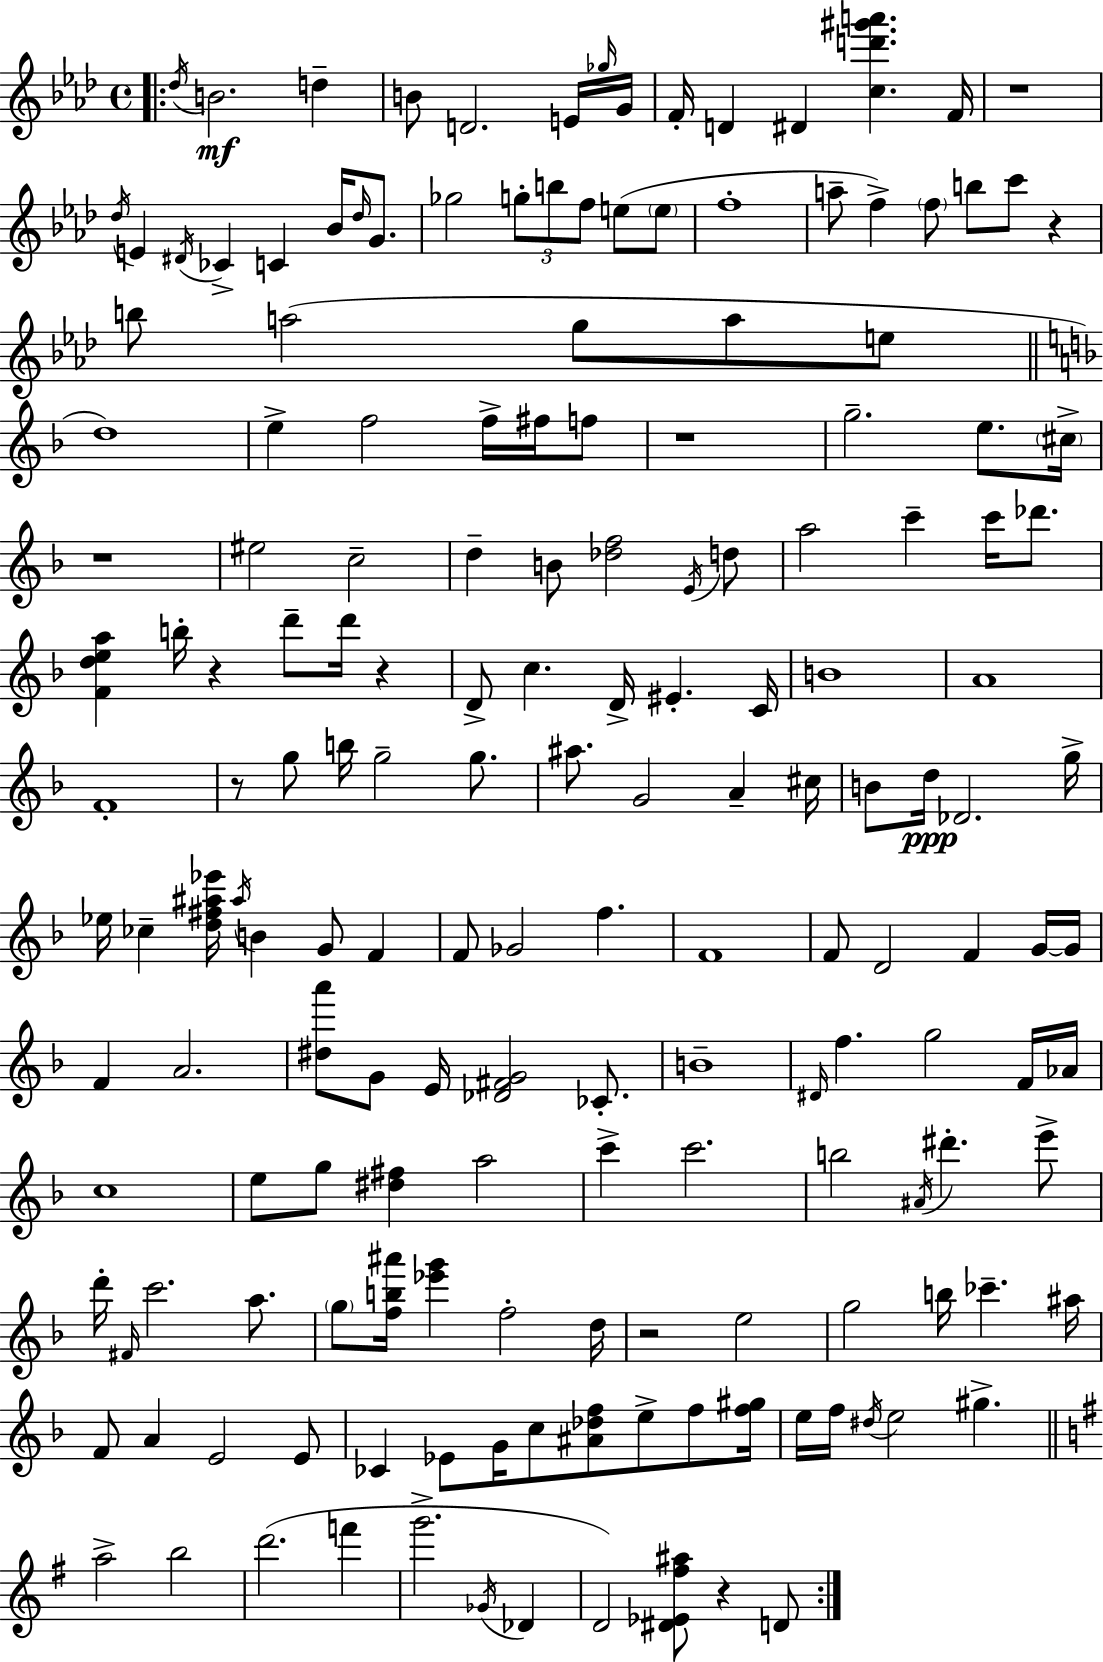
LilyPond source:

{
  \clef treble
  \time 4/4
  \defaultTimeSignature
  \key aes \major
  \repeat volta 2 { \bar ".|:" \acciaccatura { des''16 }\mf b'2. d''4-- | b'8 d'2. e'16 \grace { ges''16 } g'16 | f'16-. d'4 dis'4 <c'' d''' gis''' a'''>4. f'16 | r1 | \break \acciaccatura { des''16 } e'4 \acciaccatura { dis'16 } ces'4-> c'4 bes'16 \grace { des''16 } g'8. | ges''2 \tuplet 3/2 { g''8-. b''8 f''8 } e''8( \parenthesize e''8 | f''1-. | a''8-- f''4->) \parenthesize f''8 b''8 c'''8 r4 | \break b''8 a''2( g''8 a''8 e''8 | \bar "||" \break \key d \minor d''1) | e''4-> f''2 f''16-> fis''16 f''8 | r1 | g''2.-- e''8. \parenthesize cis''16-> | \break r1 | eis''2 c''2-- | d''4-- b'8 <des'' f''>2 \acciaccatura { e'16 } d''8 | a''2 c'''4-- c'''16 des'''8. | \break <f' d'' e'' a''>4 b''16-. r4 d'''8-- d'''16 r4 | d'8-> c''4. d'16-> eis'4.-. c'16 | b'1 | a'1 | \break f'1-. | r8 g''8 b''16 g''2-- g''8. | ais''8. g'2 a'4-- cis''16 | b'8 d''16\ppp des'2. g''16-> | \break ees''16 ces''4-- <d'' fis'' ais'' ees'''>16 \acciaccatura { ais''16 } b'4 g'8 f'4 | f'8 ges'2 f''4. | f'1 | f'8 d'2 f'4 g'16~ g'16 | \break f'4 a'2. | <dis'' a'''>8 g'8 e'16 <des' fis' g'>2 ces'8.-. | b'1-- | \grace { dis'16 } f''4. g''2 f'16 aes'16 | \break c''1 | e''8 g''8 <dis'' fis''>4 a''2 | c'''4-> c'''2. | b''2 \acciaccatura { ais'16 } dis'''4.-. e'''8-> | \break d'''16-. \grace { fis'16 } c'''2. a''8. | \parenthesize g''8 <f'' b'' ais'''>16 <ees''' g'''>4 f''2-. d''16 | r2 e''2 | g''2 b''16 ces'''4.-- ais''16 | \break f'8 a'4 e'2 e'8 | ces'4 ees'8 g'16 c''8 <ais' des'' f''>8 e''8-> f''8 <f'' gis''>16 | e''16 f''16 \acciaccatura { dis''16 } e''2 gis''4.-> | \bar "||" \break \key g \major a''2-> b''2 | d'''2.( f'''4 | g'''2.-> \acciaccatura { ges'16 } des'4 | d'2) <dis' ees' fis'' ais''>8 r4 d'8 | \break }
}